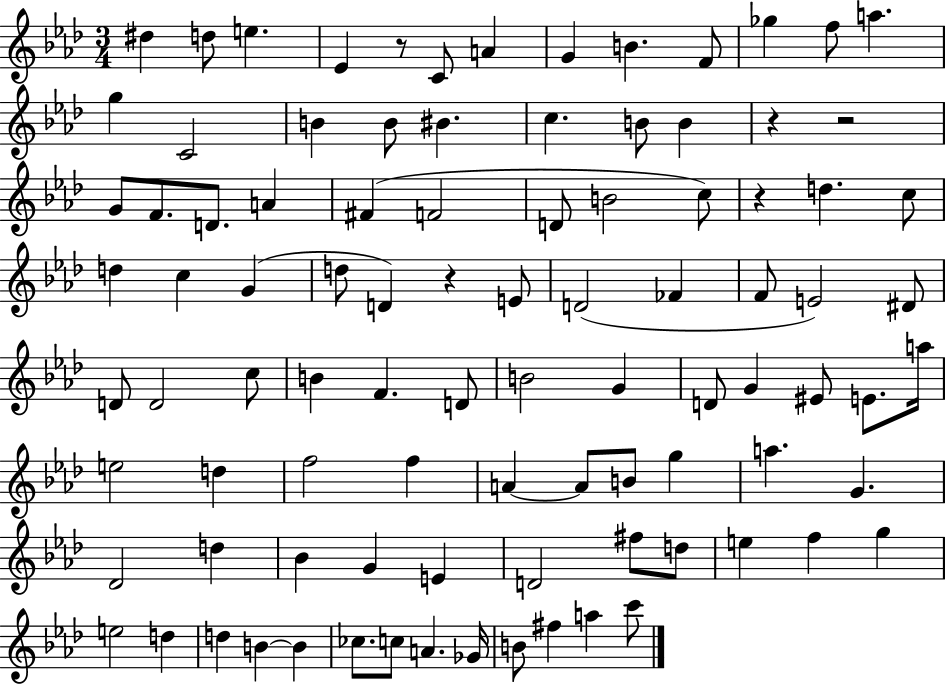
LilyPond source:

{
  \clef treble
  \numericTimeSignature
  \time 3/4
  \key aes \major
  dis''4 d''8 e''4. | ees'4 r8 c'8 a'4 | g'4 b'4. f'8 | ges''4 f''8 a''4. | \break g''4 c'2 | b'4 b'8 bis'4. | c''4. b'8 b'4 | r4 r2 | \break g'8 f'8. d'8. a'4 | fis'4( f'2 | d'8 b'2 c''8) | r4 d''4. c''8 | \break d''4 c''4 g'4( | d''8 d'4) r4 e'8 | d'2( fes'4 | f'8 e'2) dis'8 | \break d'8 d'2 c''8 | b'4 f'4. d'8 | b'2 g'4 | d'8 g'4 eis'8 e'8. a''16 | \break e''2 d''4 | f''2 f''4 | a'4~ a'8 b'8 g''4 | a''4. g'4. | \break des'2 d''4 | bes'4 g'4 e'4 | d'2 fis''8 d''8 | e''4 f''4 g''4 | \break e''2 d''4 | d''4 b'4~ b'4 | ces''8. c''8 a'4. ges'16 | b'8 fis''4 a''4 c'''8 | \break \bar "|."
}